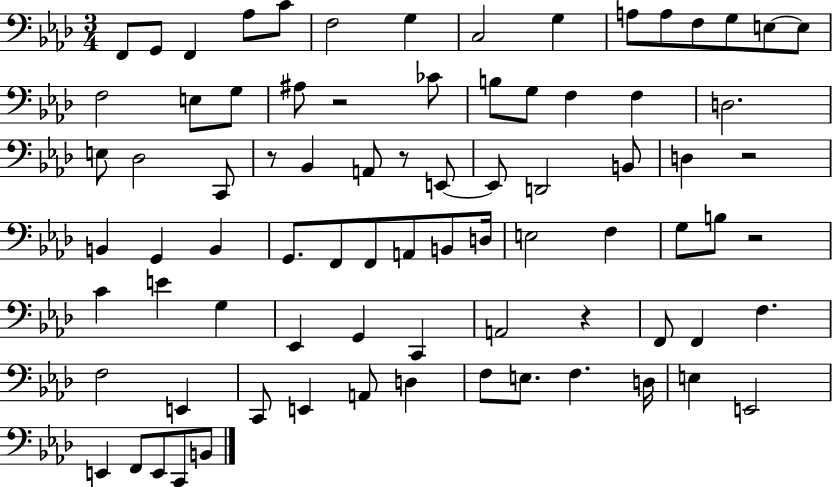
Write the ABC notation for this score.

X:1
T:
M:3/4
L:1/8
K:Ab clef=bass
F,, G,, F,,2 A, C | F,4 G,2 | C,4 G,2 | =A, =A, F, G, =E,- =E, |
F,4 =E, G, | ^A, z4 _C | =B, G, F,2 F,2 | =D,6 |
=E, D,4 C,, | z B,,2 =A,, z =E,,- | =E,, =D,,4 =B,, | =D,2 z4 |
=B,,2 G,,2 =B,,2 | G,,3/2 F,, F,, =A,, =B,, =D,/2 | =E,4 F,2 | G, =B, z4 |
C2 =E2 G,2 | E,,2 G,,2 C,,2 | =A,,4 z2 | F,, F,,2 F,3 |
F,4 =E,,2 | C,, =E,,2 =A,, =D,2 | F, =E,3/2 F,3 =D,/2 | =E,2 =E,,4 |
=E,,2 F,, =E,, C,, =B,, |]